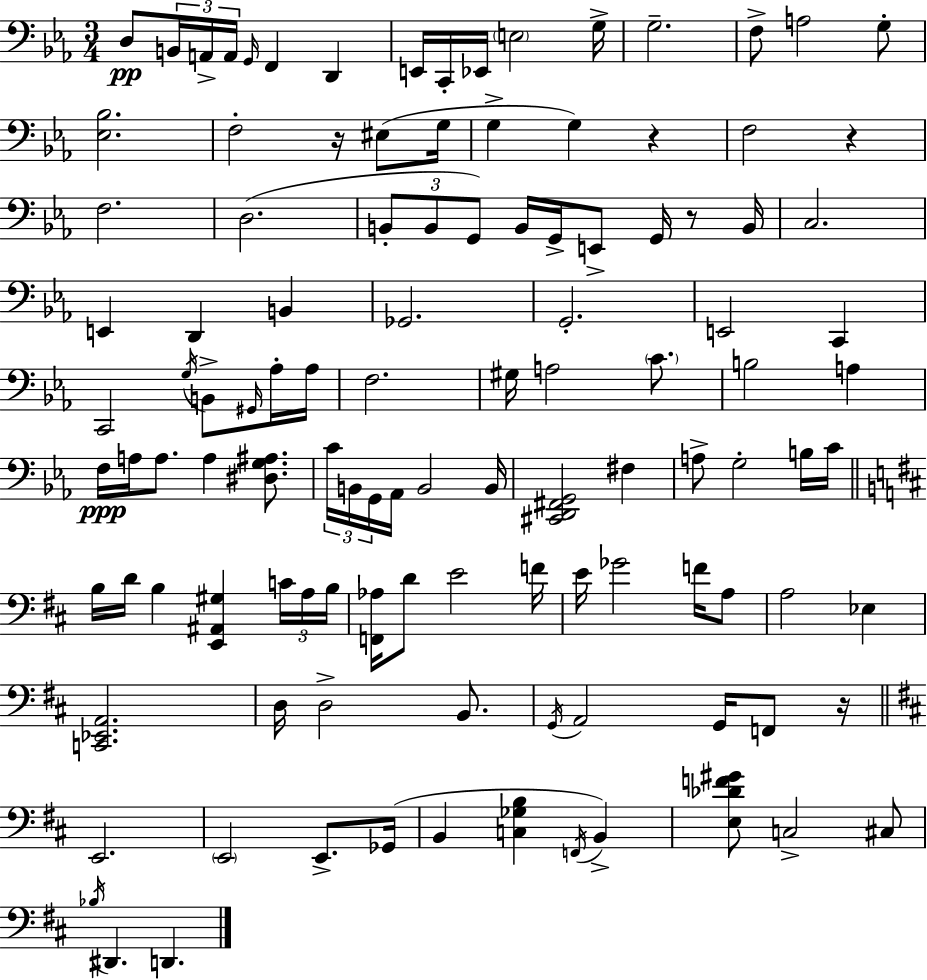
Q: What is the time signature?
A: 3/4